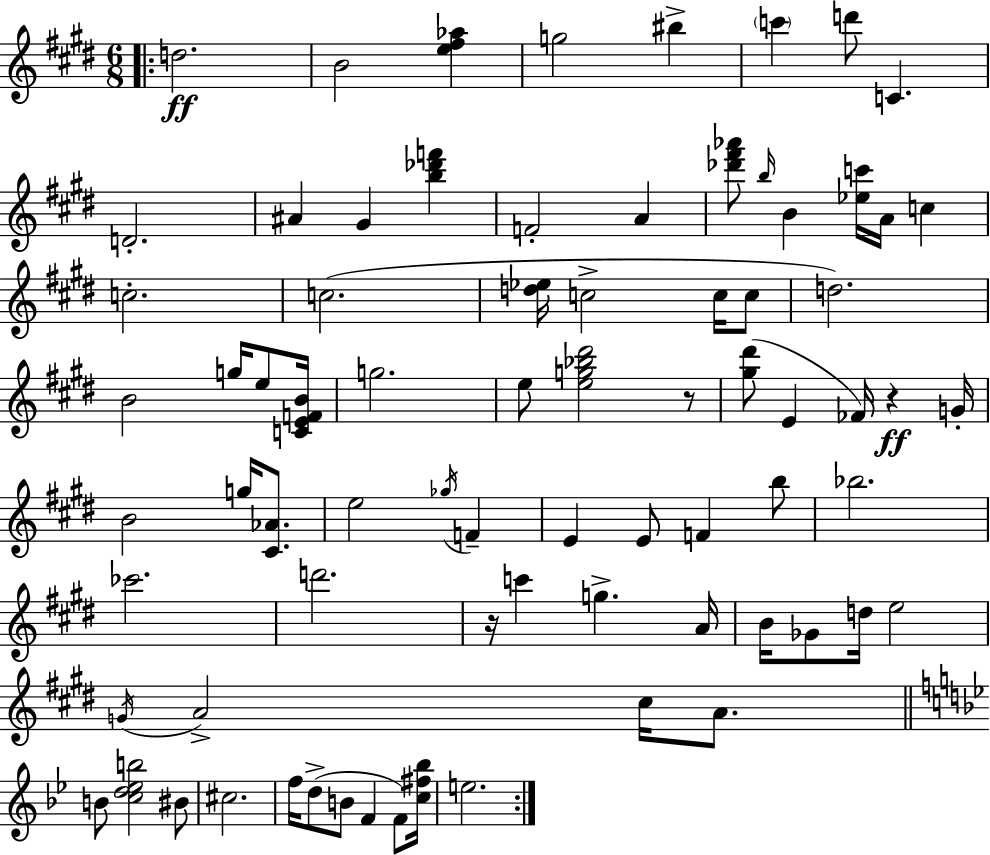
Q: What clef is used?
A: treble